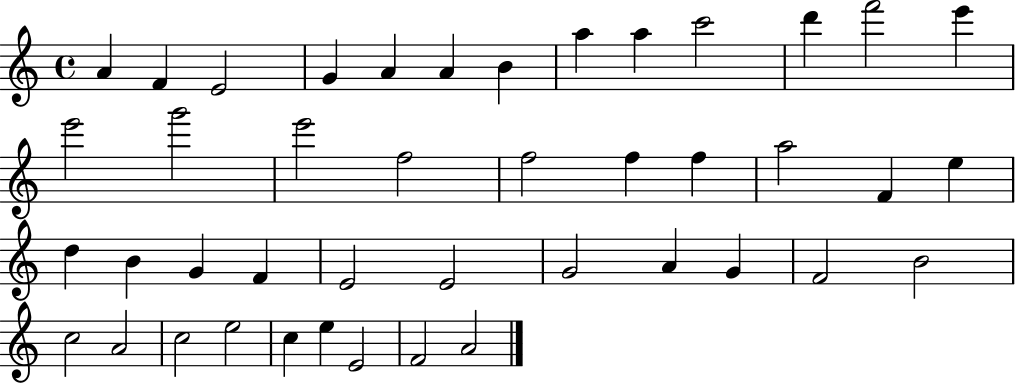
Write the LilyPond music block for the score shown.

{
  \clef treble
  \time 4/4
  \defaultTimeSignature
  \key c \major
  a'4 f'4 e'2 | g'4 a'4 a'4 b'4 | a''4 a''4 c'''2 | d'''4 f'''2 e'''4 | \break e'''2 g'''2 | e'''2 f''2 | f''2 f''4 f''4 | a''2 f'4 e''4 | \break d''4 b'4 g'4 f'4 | e'2 e'2 | g'2 a'4 g'4 | f'2 b'2 | \break c''2 a'2 | c''2 e''2 | c''4 e''4 e'2 | f'2 a'2 | \break \bar "|."
}